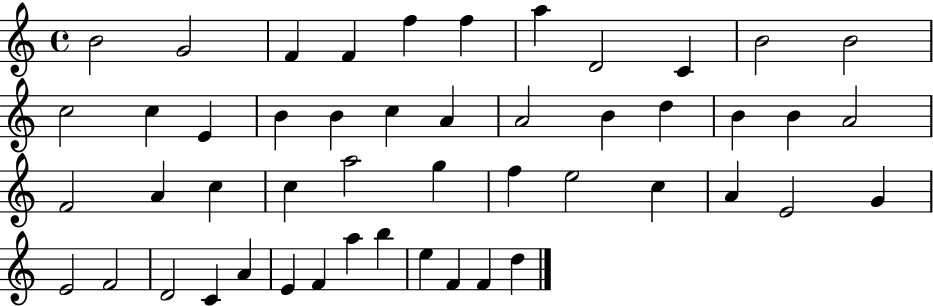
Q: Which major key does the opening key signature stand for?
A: C major